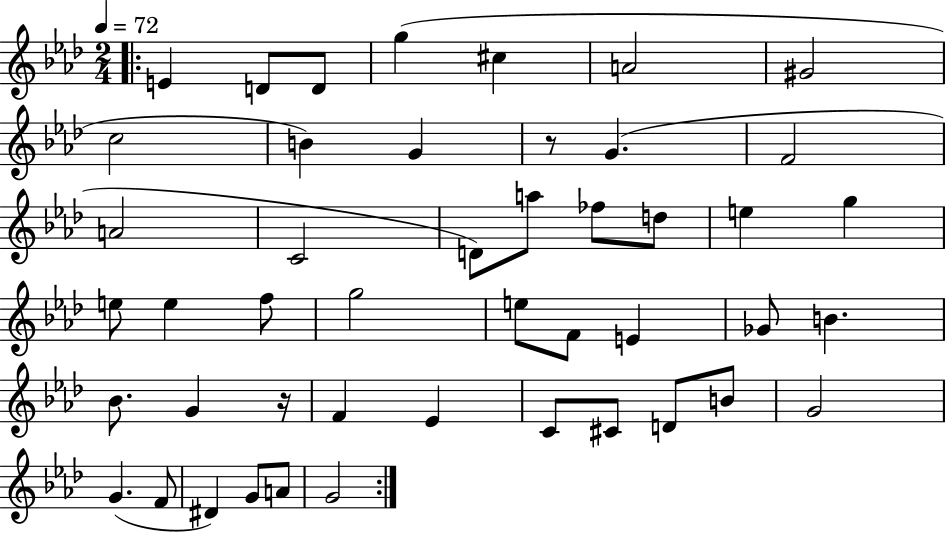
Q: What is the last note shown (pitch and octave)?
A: G4